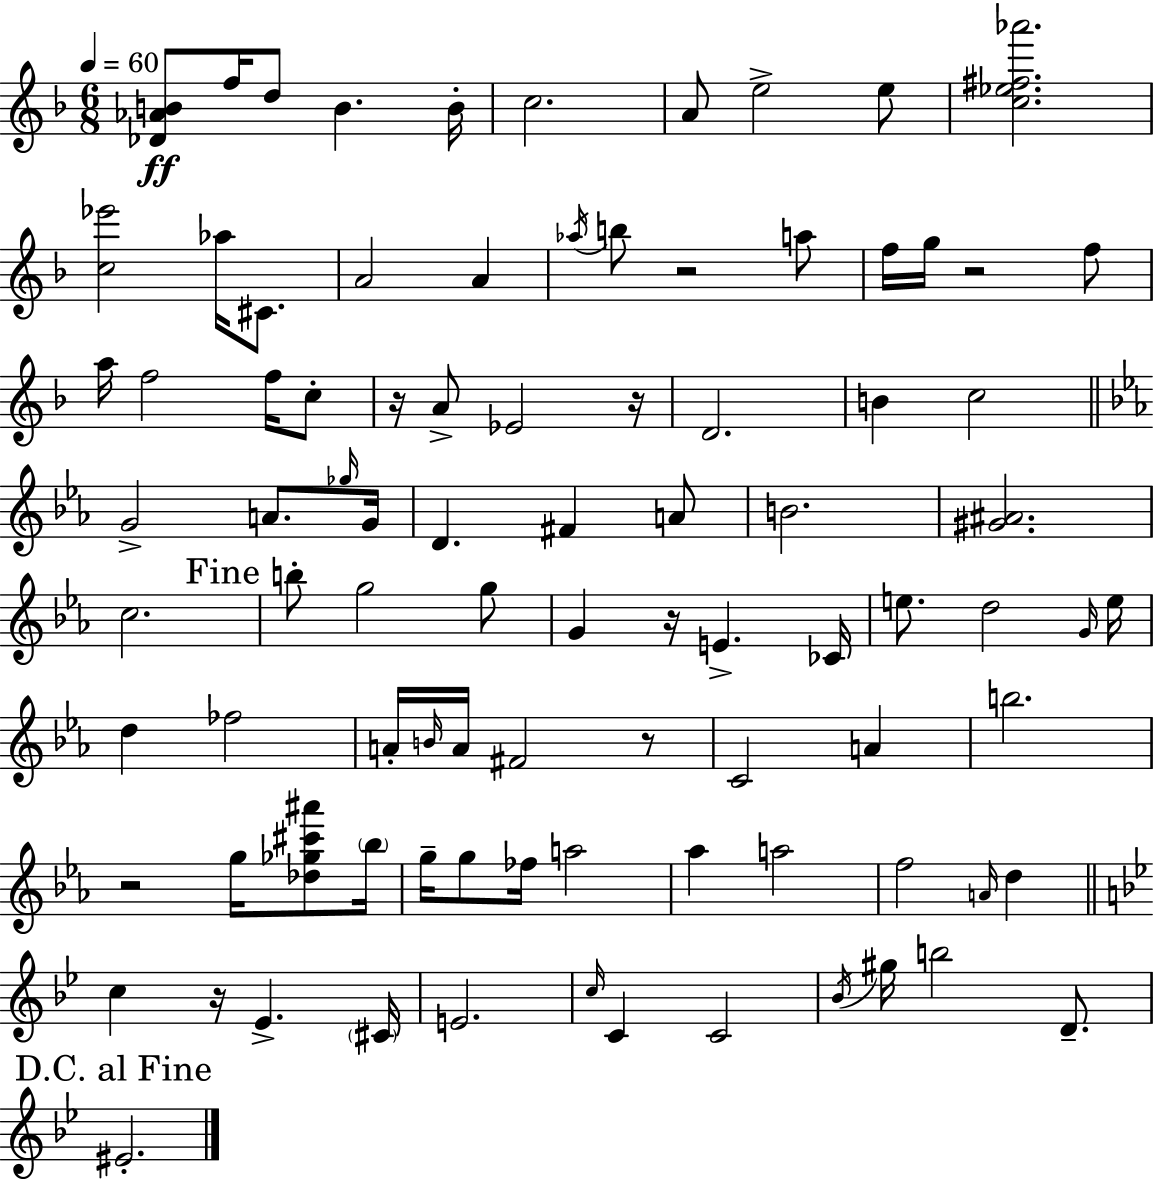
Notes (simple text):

[Db4,Ab4,B4]/e F5/s D5/e B4/q. B4/s C5/h. A4/e E5/h E5/e [C5,Eb5,F#5,Ab6]/h. [C5,Eb6]/h Ab5/s C#4/e. A4/h A4/q {Ab5/s} B5/e R/h A5/e F5/s G5/s R/h F5/e A5/s F5/h F5/s C5/e R/s A4/e Eb4/h R/s D4/h. B4/q C5/h G4/h A4/e. {Gb5/s} G4/s D4/q. F#4/q A4/e B4/h. [G#4,A#4]/h. C5/h. B5/e G5/h G5/e G4/q R/s E4/q. Cb4/s E5/e. D5/h {G4/s} E5/s D5/q Fb5/h A4/s {B4/s} A4/s F#4/h R/e C4/h A4/q B5/h. R/h G5/s [Db5,Gb5,C#6,A#6]/e Bb5/s G5/s G5/e Fb5/s A5/h Ab5/q A5/h F5/h {A4/s} D5/q C5/q R/s Eb4/q. C#4/s E4/h. {C5/s} C4/q C4/h {Bb4/s} G#5/s B5/h D4/e. E#4/h.